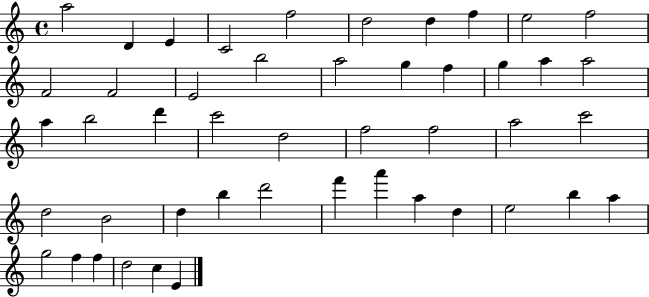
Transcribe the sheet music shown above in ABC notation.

X:1
T:
M:C
L:1/8
K:C
a4 D2 E2 | C4 f4 | d4 d2 f2 | e4 f4 |
F4 F4 | E4 b4 | a4 g2 f2 | g2 a2 a4 |
a2 b4 d'2 | c'4 d4 | f4 f4 | a4 c'4 |
d4 B4 | d2 b2 d'4 | f'2 a'2 a2 d2 | e4 b2 a2 |
g4 f2 f2 | d4 c2 E2 |]